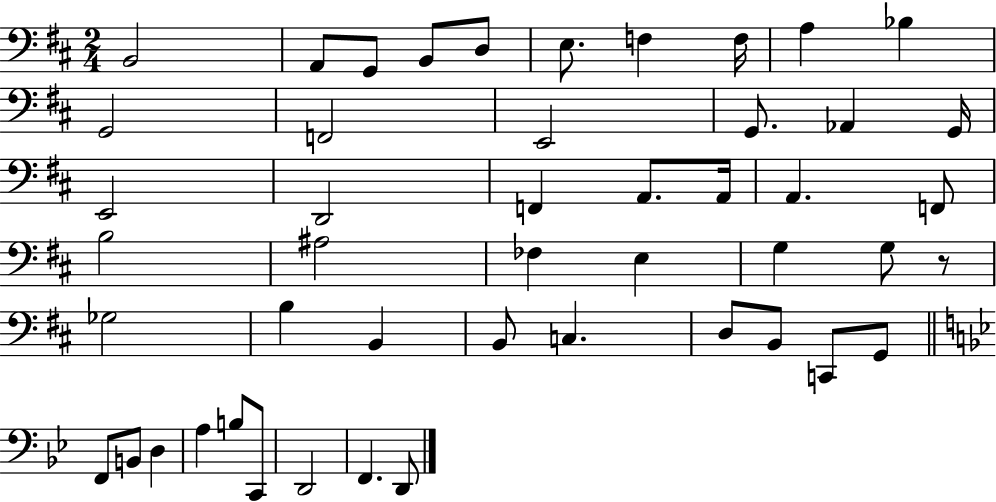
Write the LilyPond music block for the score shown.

{
  \clef bass
  \numericTimeSignature
  \time 2/4
  \key d \major
  b,2 | a,8 g,8 b,8 d8 | e8. f4 f16 | a4 bes4 | \break g,2 | f,2 | e,2 | g,8. aes,4 g,16 | \break e,2 | d,2 | f,4 a,8. a,16 | a,4. f,8 | \break b2 | ais2 | fes4 e4 | g4 g8 r8 | \break ges2 | b4 b,4 | b,8 c4. | d8 b,8 c,8 g,8 | \break \bar "||" \break \key bes \major f,8 b,8 d4 | a4 b8 c,8 | d,2 | f,4. d,8 | \break \bar "|."
}